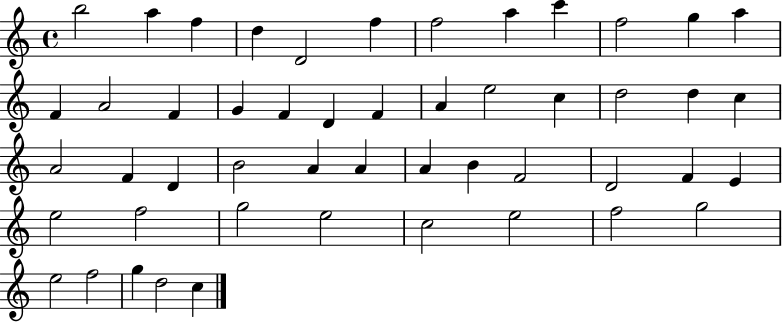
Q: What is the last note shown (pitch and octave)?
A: C5